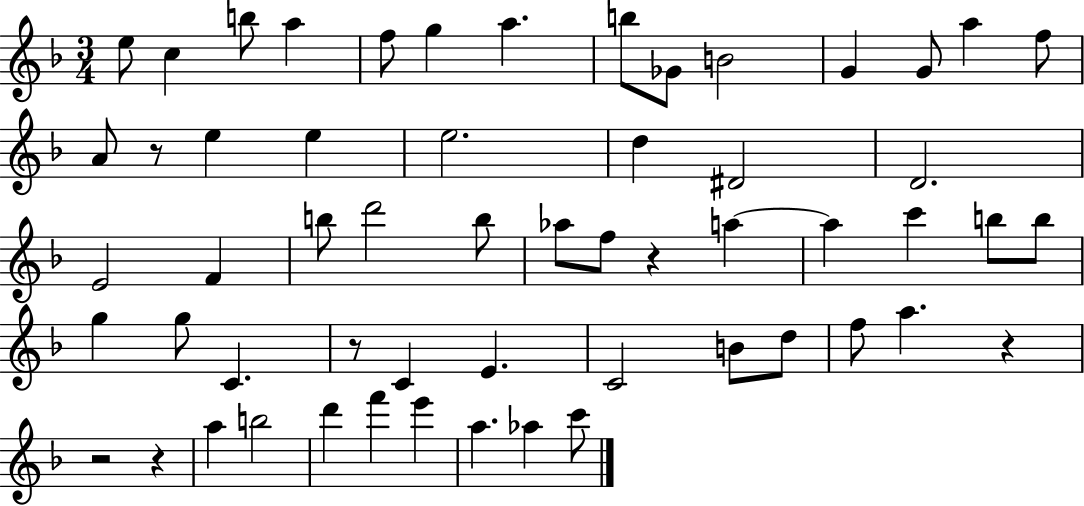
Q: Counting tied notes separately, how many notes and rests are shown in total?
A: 57